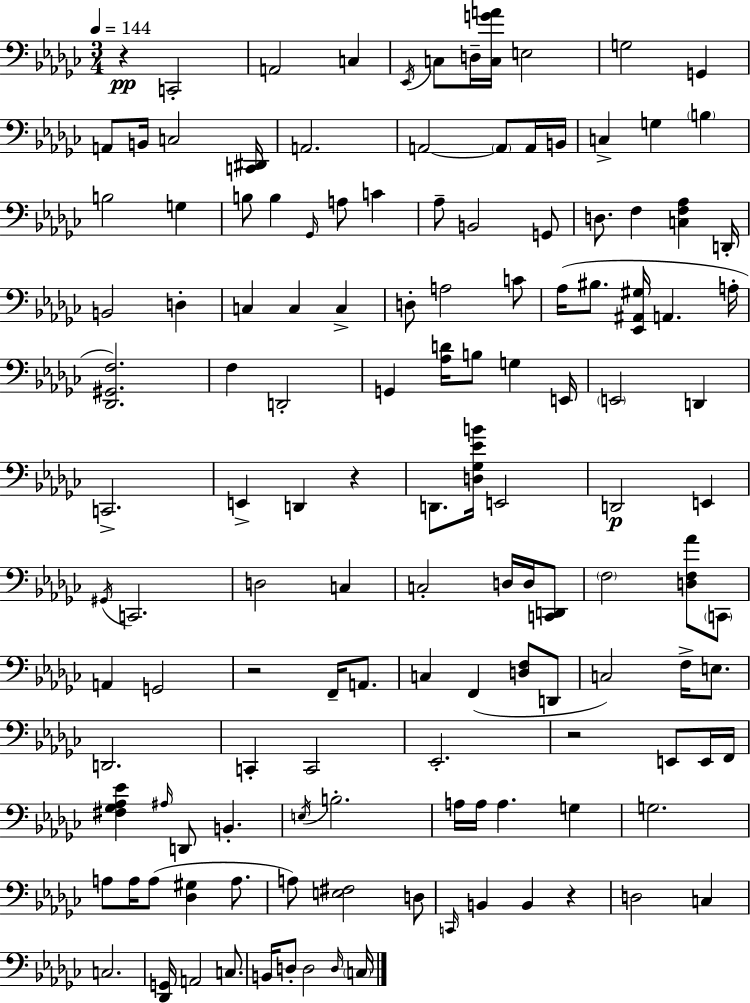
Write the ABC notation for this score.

X:1
T:
M:3/4
L:1/8
Q:1/4=144
K:Ebm clef=bass
!pp!z2 .=C,,4 | =A,,4 =C,2 | {/E,,/2} =C, !tenuto!=D,/2 [=C,=G=A]/2 =E,4 | =G,4 =G,,2 |
=A,, =B,,/2 =C,4 [=C,,^D,,]/2 | =A,,6 | =A,,4- =A,, =A,,/2 =B,,/2 | !accent!=C,2 =G,2 =B,2 |
=B,4 =G,2 | =B, =B,2 {G,,/2} =A, =C2 | !tenuto!A, =B,,4 =G,, | =D,3/2 F,2 [=C,F,A,]2 .=D,,/2 |
=B,,4 .=D,2 | =C,2 =C,2 !accent!=C,2 | .=D, =A,4 =C | (A,/2 ^B,3/2 [E,,^A,,^G,]/2 =A,,3 .=A,/2 |
[D,,^G,,F,]6) | F,2 .=D,,4 | =G,,2 [A,=D]/2 =B, =G,2 =E,,/2 | =E,,4 =D,,2 |
!accent!=C,,6 | !accent!=E,,2 =D,,2 z2 | =D,,3/2 [=D,G,E=B]/2 =E,,4 | !p!=D,,4 =E,,2 |
{/^G,,/2} =C,,6 | =D,4 =C,2 | .=C,4 =D,/2 =D,/2 [=C,,=D,,] | F,4 [=D,F,A] =C,, |
=A,,2 =G,,4 | z4 !tenuto!F,,/2 =A,,3/2 | =C,2 (F,,2 [=D,F,] =D,, | =C,4) !accent!F,/2 =E,3/2 |
=D,,6 | .=C,,2 =C,,4 | .E,,6 | z4 =E,, =E,,/2 F,,/2 |
[^F,G,A,E]2 {^A,/2} =D,, .=B,,3 | {/=E,/2} .=B,6 | =A,/2 =A,/2 =A,3 =G,2 | =G,6 |
=A, =A,/2 (=A, [D,^G,]2 =A,3/2 | =A,) [=E,^F,]4 =D, | {=C,,/2} =B,,2 =B,,2 z2 | =D,4 =C,2 |
=C,6 | [D,,=G,,]/2 =A,,4 =C,3/2 | =B,,/2 .=D, =D,4 {=D,/2} =C,/2 |]